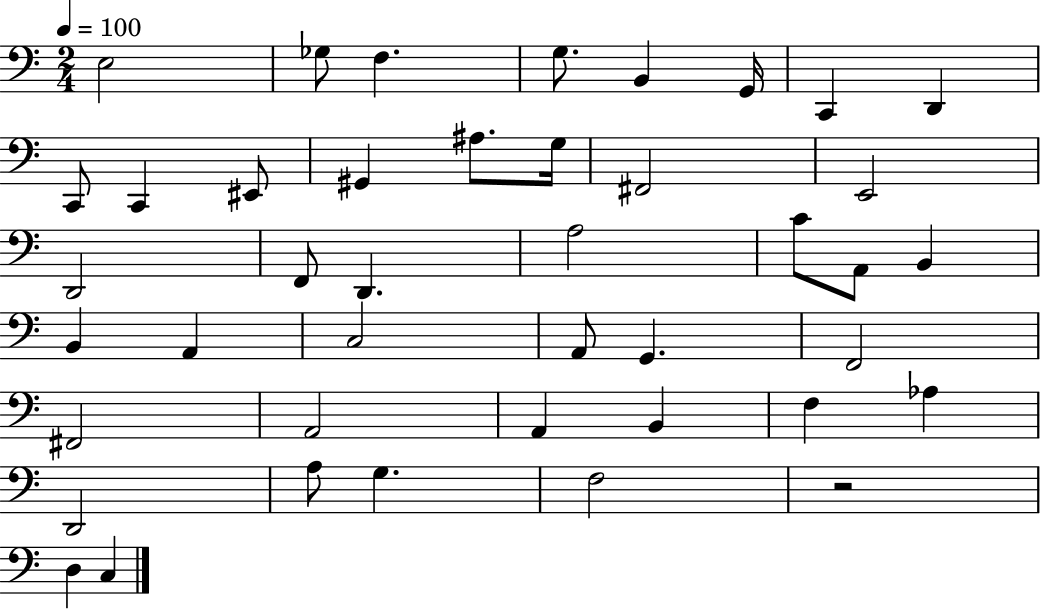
E3/h Gb3/e F3/q. G3/e. B2/q G2/s C2/q D2/q C2/e C2/q E#2/e G#2/q A#3/e. G3/s F#2/h E2/h D2/h F2/e D2/q. A3/h C4/e A2/e B2/q B2/q A2/q C3/h A2/e G2/q. F2/h F#2/h A2/h A2/q B2/q F3/q Ab3/q D2/h A3/e G3/q. F3/h R/h D3/q C3/q